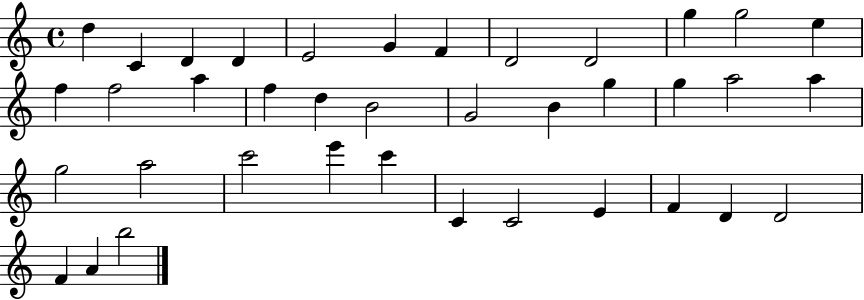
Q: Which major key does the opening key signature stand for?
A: C major